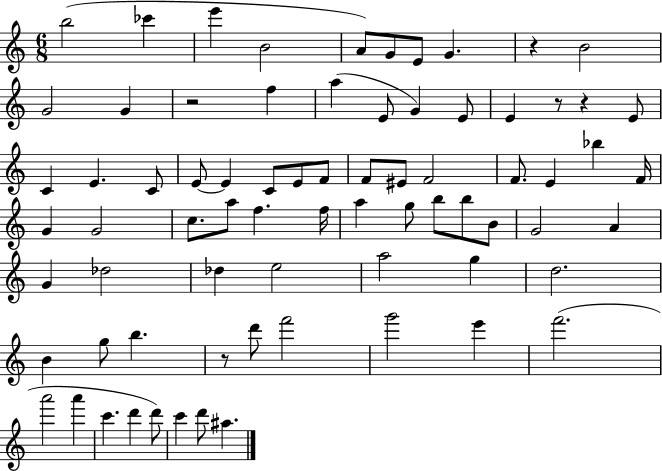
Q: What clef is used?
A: treble